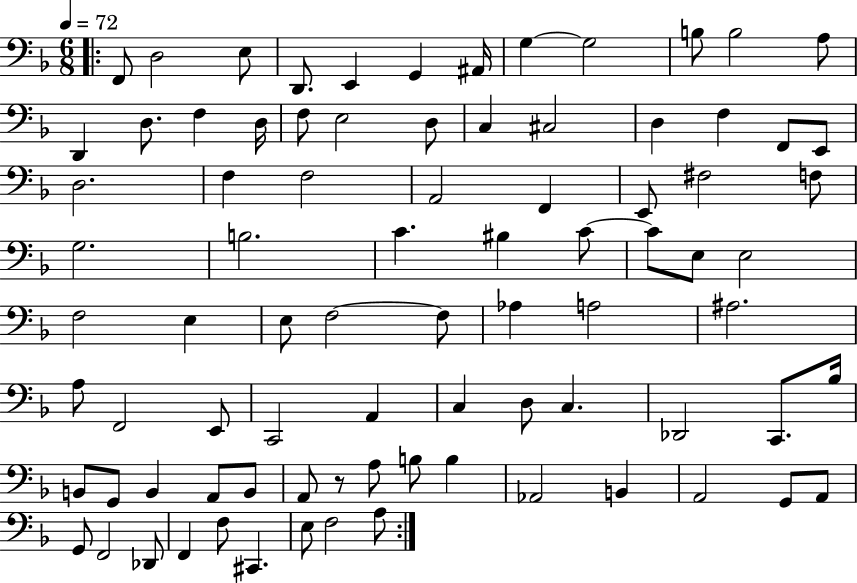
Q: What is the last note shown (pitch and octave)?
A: A3